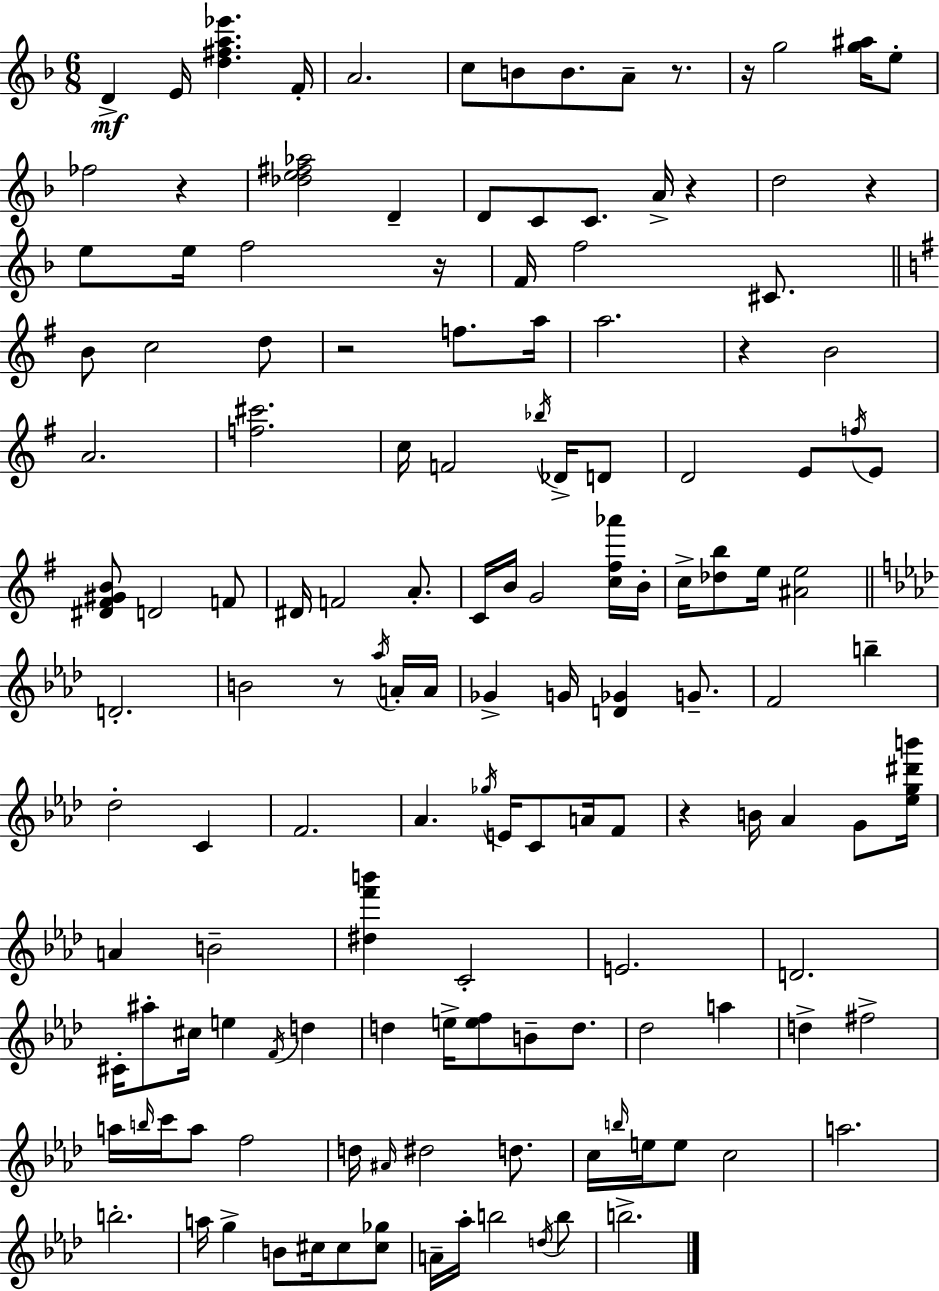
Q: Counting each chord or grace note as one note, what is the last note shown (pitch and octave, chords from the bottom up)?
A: B5